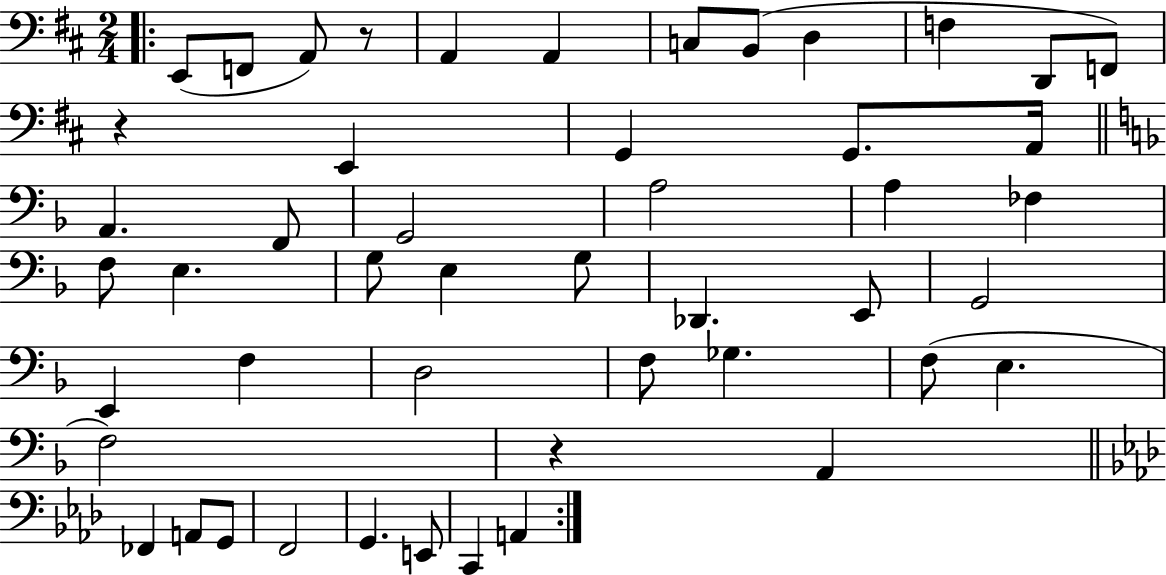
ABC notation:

X:1
T:
M:2/4
L:1/8
K:D clef=bass
|: (E,, =F,, A,,) z | A,,2 A,,2 | =C, (B,, D,2 | =F,2 D,, =F,,) |
z2 E,,2 | G,,2 G,,3/2 A,,/2 ||
K:Dm clef=bass
A,,3 F,, | G,,4 | A,4 | A,2 _F,2 |
F, E,3 | G, E,2 G, | _D,,3 E,, | G,,4 |
E,,2 F,2 | D,4 | F, _G,3 | (F, E,3 |
F,4) | z2 A,,2 ||
K:Ab clef=bass
_F,,2 =A,, G,, | F,,4 | G,,3 =E,, | C,,2 =A,,2 :|